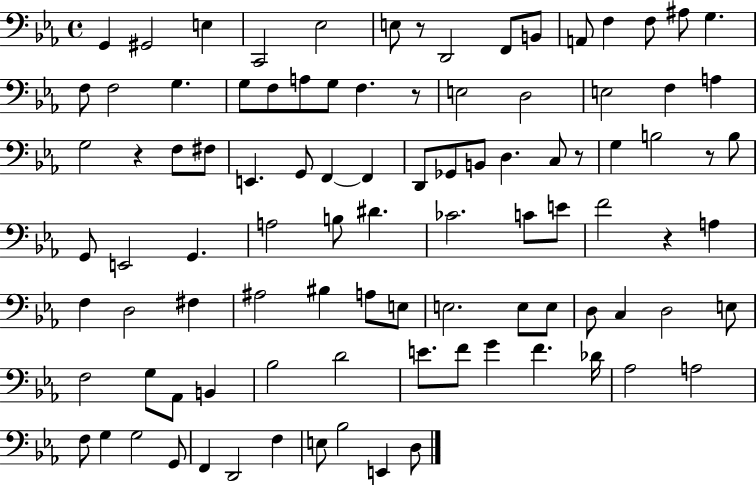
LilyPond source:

{
  \clef bass
  \time 4/4
  \defaultTimeSignature
  \key ees \major
  g,4 gis,2 e4 | c,2 ees2 | e8 r8 d,2 f,8 b,8 | a,8 f4 f8 ais8 g4. | \break f8 f2 g4. | g8 f8 a8 g8 f4. r8 | e2 d2 | e2 f4 a4 | \break g2 r4 f8 fis8 | e,4. g,8 f,4~ f,4 | d,8 ges,8 b,8 d4. c8 r8 | g4 b2 r8 b8 | \break g,8 e,2 g,4. | a2 b8 dis'4. | ces'2. c'8 e'8 | f'2 r4 a4 | \break f4 d2 fis4 | ais2 bis4 a8 e8 | e2. e8 e8 | d8 c4 d2 e8 | \break f2 g8 aes,8 b,4 | bes2 d'2 | e'8. f'8 g'4 f'4. des'16 | aes2 a2 | \break f8 g4 g2 g,8 | f,4 d,2 f4 | e8 bes2 e,4 d8 | \bar "|."
}